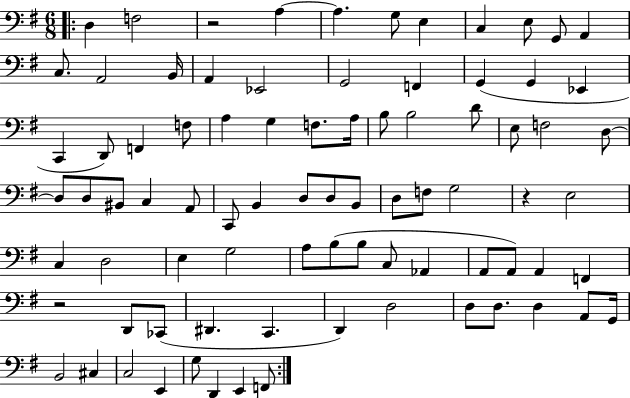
X:1
T:
M:6/8
L:1/8
K:G clef=bass
|: D,2 =F,4 | z4 A,2- | A,3 G, E,2 | C,2 E, G,, A,,2 |
C,3/2 A,,4 B,,/2 | A,,2 _E,,4 | G,,4 =F,,2 | (G,,2 G,,2 _E,,2 |
C,,2 D,,) =F,,2 =F, | A,2 G,2 =F,3/2 A,/2 | B, B,4 D | E, =F,4 D,- |
D, D, ^B,, C,2 A,, | C,, B,,2 D, D, B,, | D, =F, G,4 | z2 E,4 |
C,2 D,4 | E,2 G,4 | A, (B, B, C, _A,,2 | A,, A,,) A,,2 =F,,2 |
z4 D,, (_C,, | ^D,,3 C,,3 | D,,2) D,4 | D, D,3/2 D,2 A,, G,,/2 |
B,,4 ^C,2 | C,4 E,,2 | G, D,,2 E,,2 =F,, :|